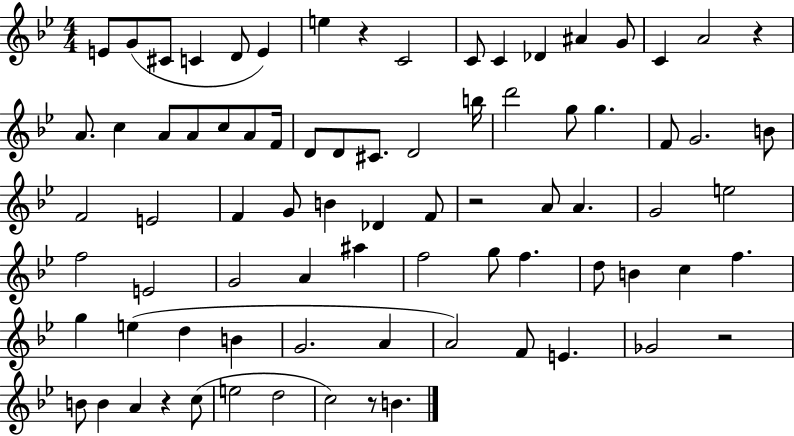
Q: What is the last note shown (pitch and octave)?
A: B4